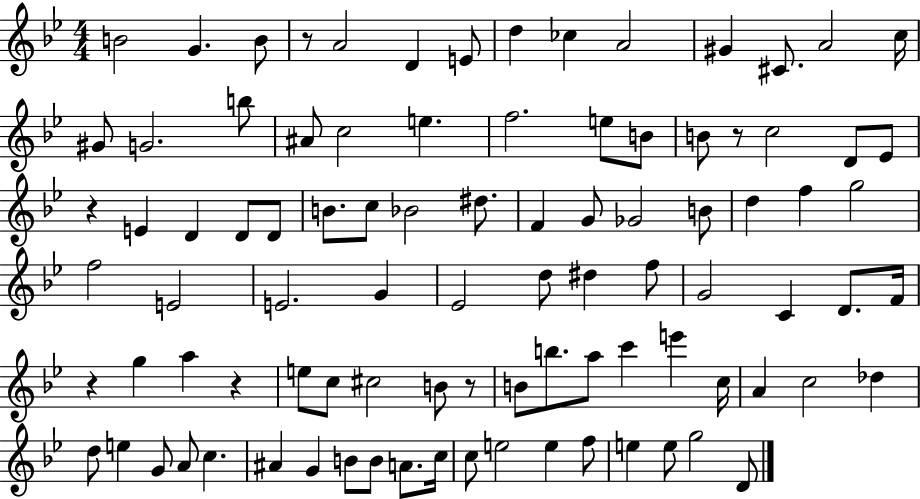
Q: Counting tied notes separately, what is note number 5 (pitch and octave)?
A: D4